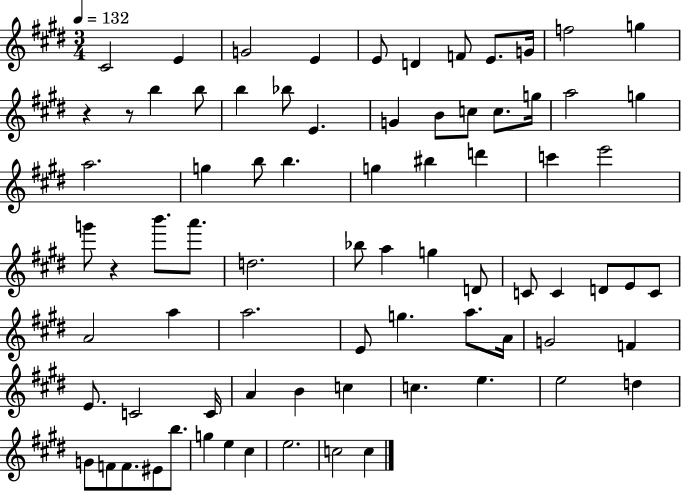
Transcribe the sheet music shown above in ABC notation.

X:1
T:
M:3/4
L:1/8
Q:1/4=132
K:E
C4 E2 | =G4 E2 | E =D2 =F E3/2 =G/2 | =f4 =g2 |
z2 z b2 b | b2 _b E3 | =G2 B =c =c3/2 =g/2 | a4 =g2 |
a6 | =g2 b b3 | =g2 ^b2 =d'2 | =c'2 e'4 |
=g' z2 b'3/2 a'3/2 | =d6 | _b a2 =g2 =D | =C =C2 =D E =C |
A4 a2 | a6 | E =g3 a3/2 A/2 | =G4 =F2 |
E3/2 =C4 =C/2 | A2 B2 =c2 | =c3 e3 | e4 =d2 |
=G =F =F3/2 ^E b3/2 | =g2 e2 c2 | e6 | =c4 =c2 |]